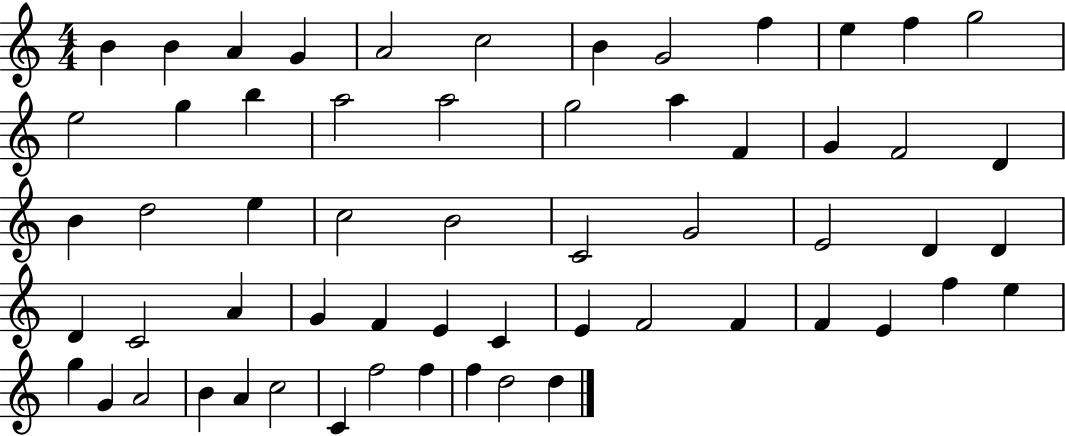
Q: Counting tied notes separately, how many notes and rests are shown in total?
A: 59